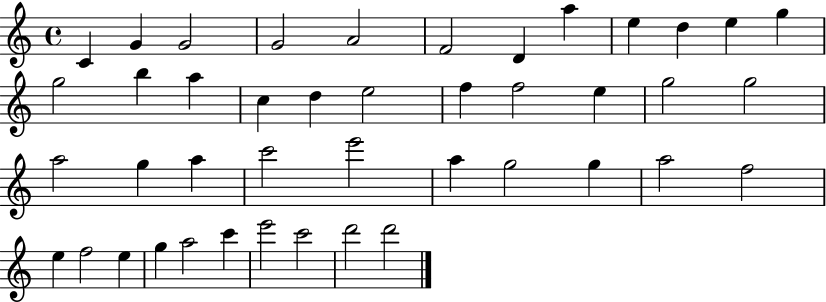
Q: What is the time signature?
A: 4/4